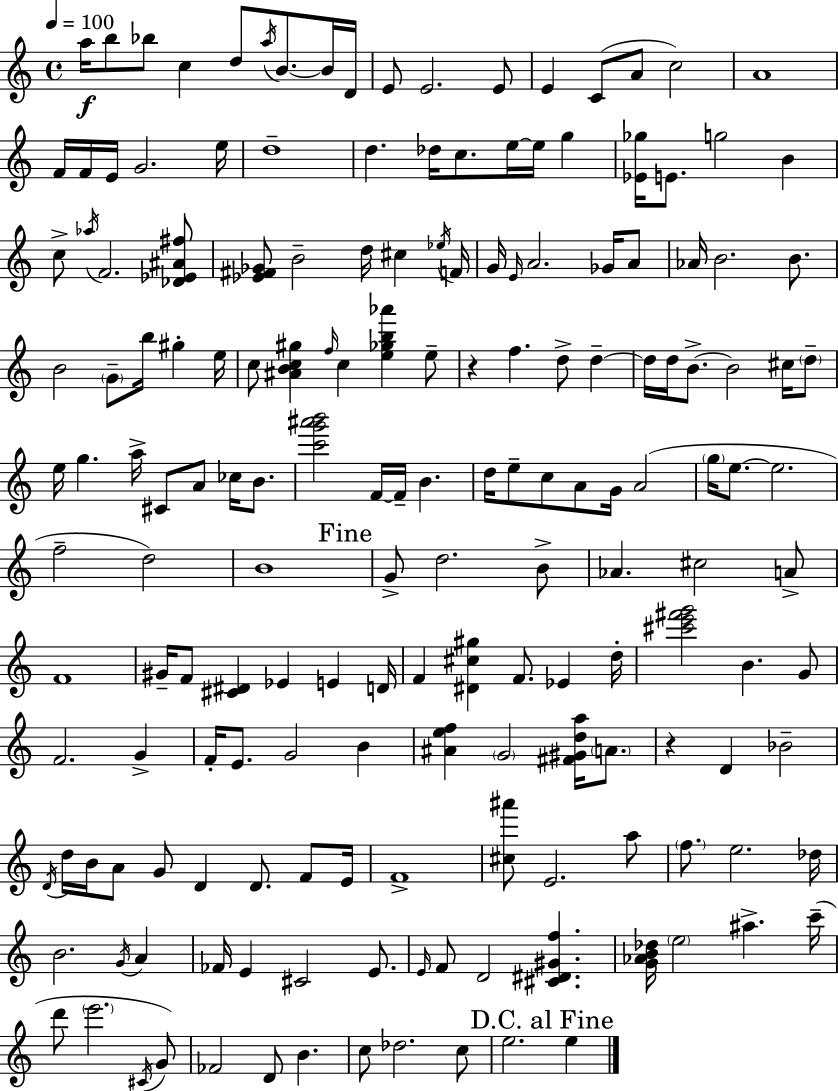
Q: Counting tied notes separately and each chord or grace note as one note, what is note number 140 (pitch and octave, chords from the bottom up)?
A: A5